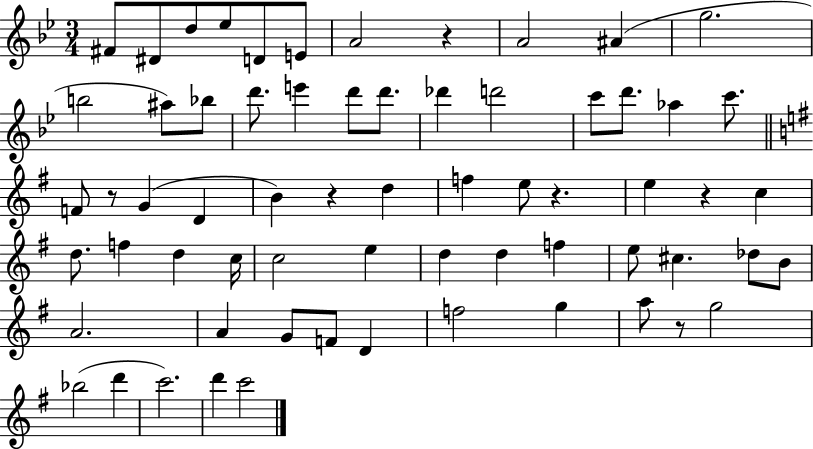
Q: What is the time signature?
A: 3/4